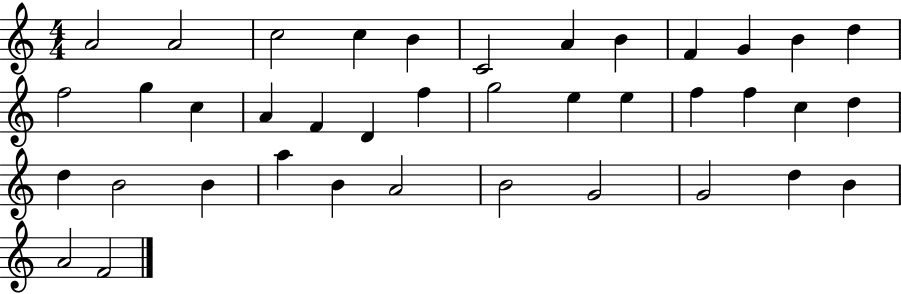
X:1
T:
M:4/4
L:1/8
K:C
A4 A4 | c4 c2 B2 | C4 A2 B2 | F2 G2 B2 d2 |
f4 g2 c2 | A2 F2 D2 f2 | g4 e2 e2 | f2 f2 c2 d2 |
d2 B4 B2 | a2 B2 A4 | B4 G4 | G4 d2 B2 |
A4 F4 |]